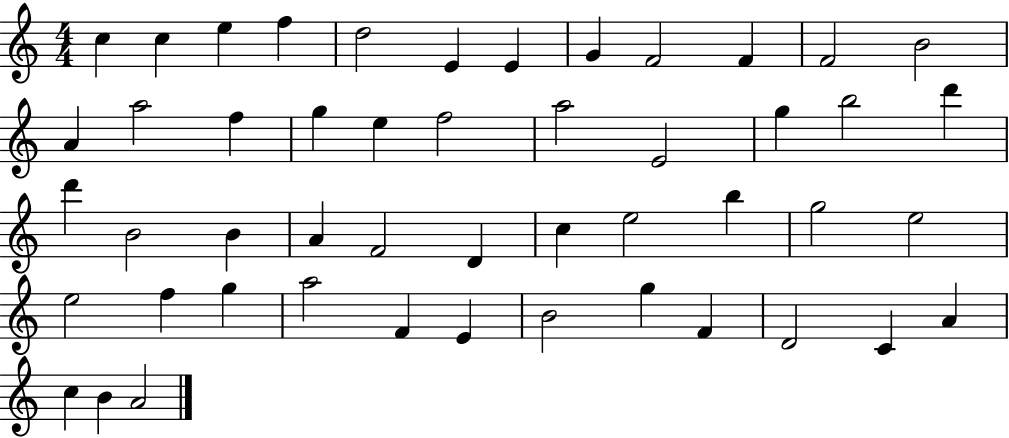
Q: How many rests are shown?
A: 0